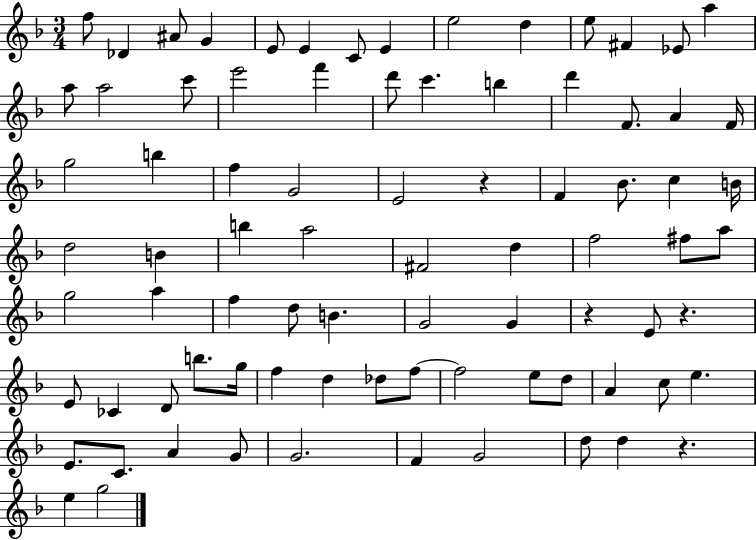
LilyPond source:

{
  \clef treble
  \numericTimeSignature
  \time 3/4
  \key f \major
  f''8 des'4 ais'8 g'4 | e'8 e'4 c'8 e'4 | e''2 d''4 | e''8 fis'4 ees'8 a''4 | \break a''8 a''2 c'''8 | e'''2 f'''4 | d'''8 c'''4. b''4 | d'''4 f'8. a'4 f'16 | \break g''2 b''4 | f''4 g'2 | e'2 r4 | f'4 bes'8. c''4 b'16 | \break d''2 b'4 | b''4 a''2 | fis'2 d''4 | f''2 fis''8 a''8 | \break g''2 a''4 | f''4 d''8 b'4. | g'2 g'4 | r4 e'8 r4. | \break e'8 ces'4 d'8 b''8. g''16 | f''4 d''4 des''8 f''8~ | f''2 e''8 d''8 | a'4 c''8 e''4. | \break e'8. c'8. a'4 g'8 | g'2. | f'4 g'2 | d''8 d''4 r4. | \break e''4 g''2 | \bar "|."
}